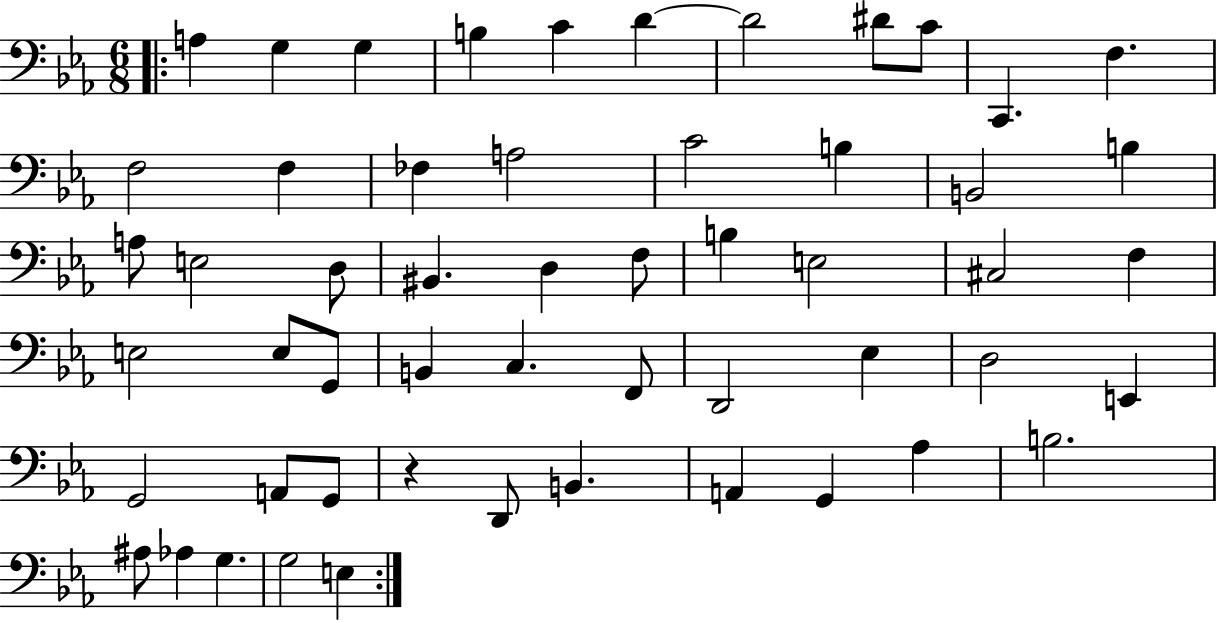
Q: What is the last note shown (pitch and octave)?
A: E3